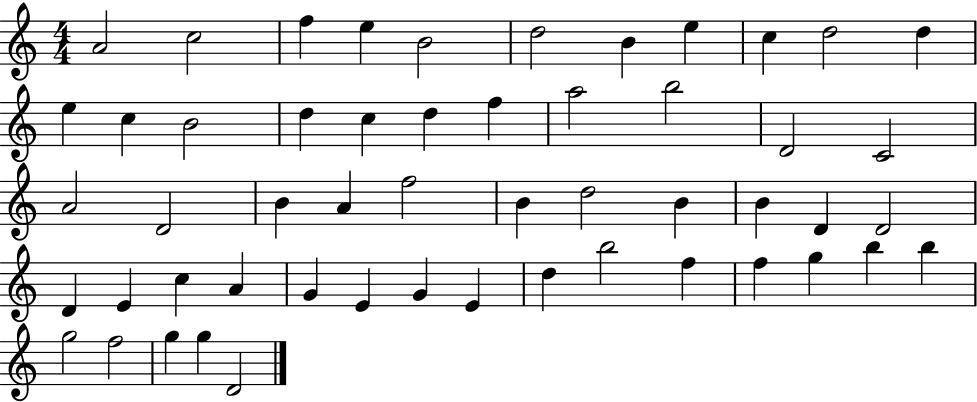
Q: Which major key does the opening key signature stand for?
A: C major